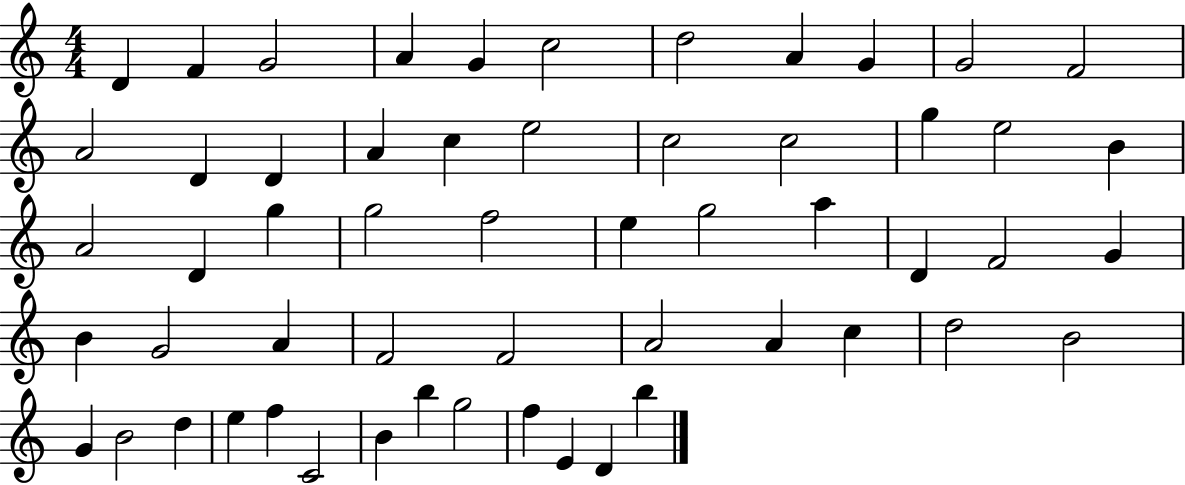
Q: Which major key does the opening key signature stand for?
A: C major